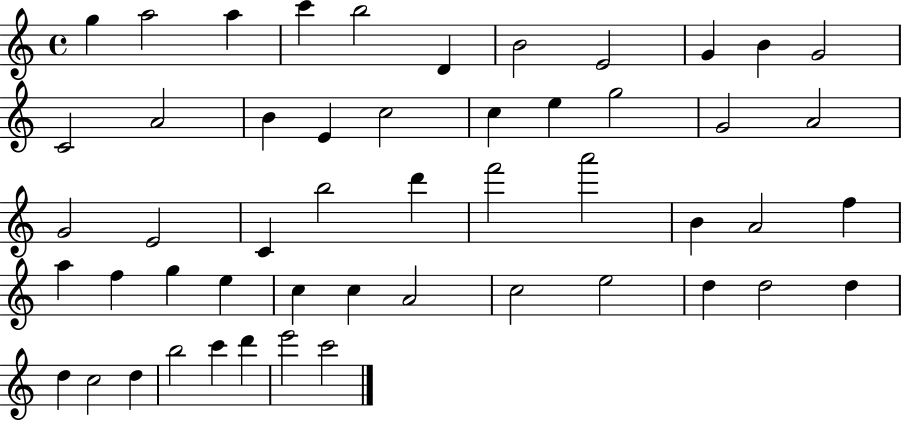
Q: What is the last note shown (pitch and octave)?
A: C6